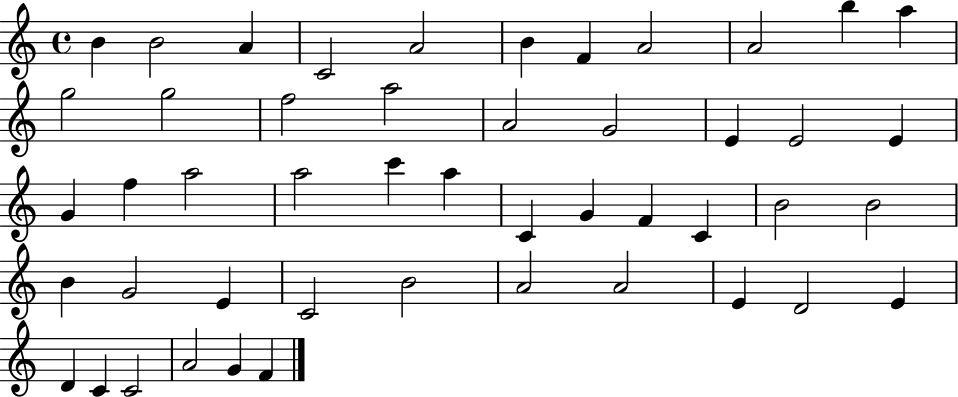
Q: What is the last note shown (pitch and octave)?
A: F4